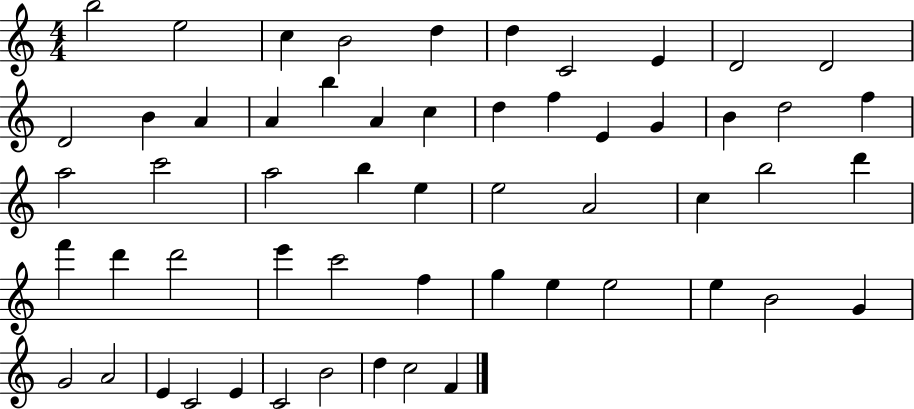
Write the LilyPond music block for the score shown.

{
  \clef treble
  \numericTimeSignature
  \time 4/4
  \key c \major
  b''2 e''2 | c''4 b'2 d''4 | d''4 c'2 e'4 | d'2 d'2 | \break d'2 b'4 a'4 | a'4 b''4 a'4 c''4 | d''4 f''4 e'4 g'4 | b'4 d''2 f''4 | \break a''2 c'''2 | a''2 b''4 e''4 | e''2 a'2 | c''4 b''2 d'''4 | \break f'''4 d'''4 d'''2 | e'''4 c'''2 f''4 | g''4 e''4 e''2 | e''4 b'2 g'4 | \break g'2 a'2 | e'4 c'2 e'4 | c'2 b'2 | d''4 c''2 f'4 | \break \bar "|."
}